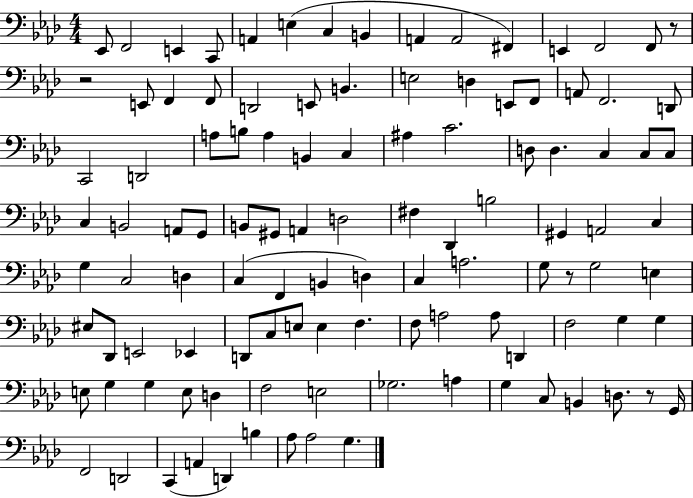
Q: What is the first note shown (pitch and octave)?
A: Eb2